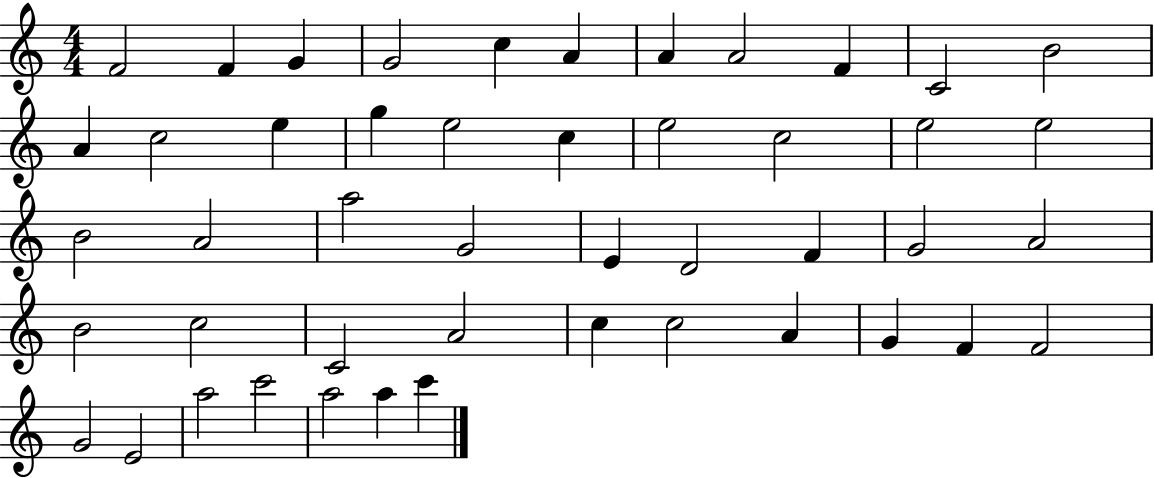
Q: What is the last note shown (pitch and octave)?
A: C6